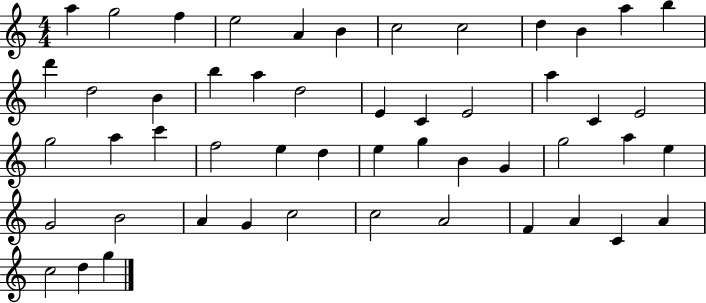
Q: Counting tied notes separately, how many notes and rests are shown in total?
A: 51